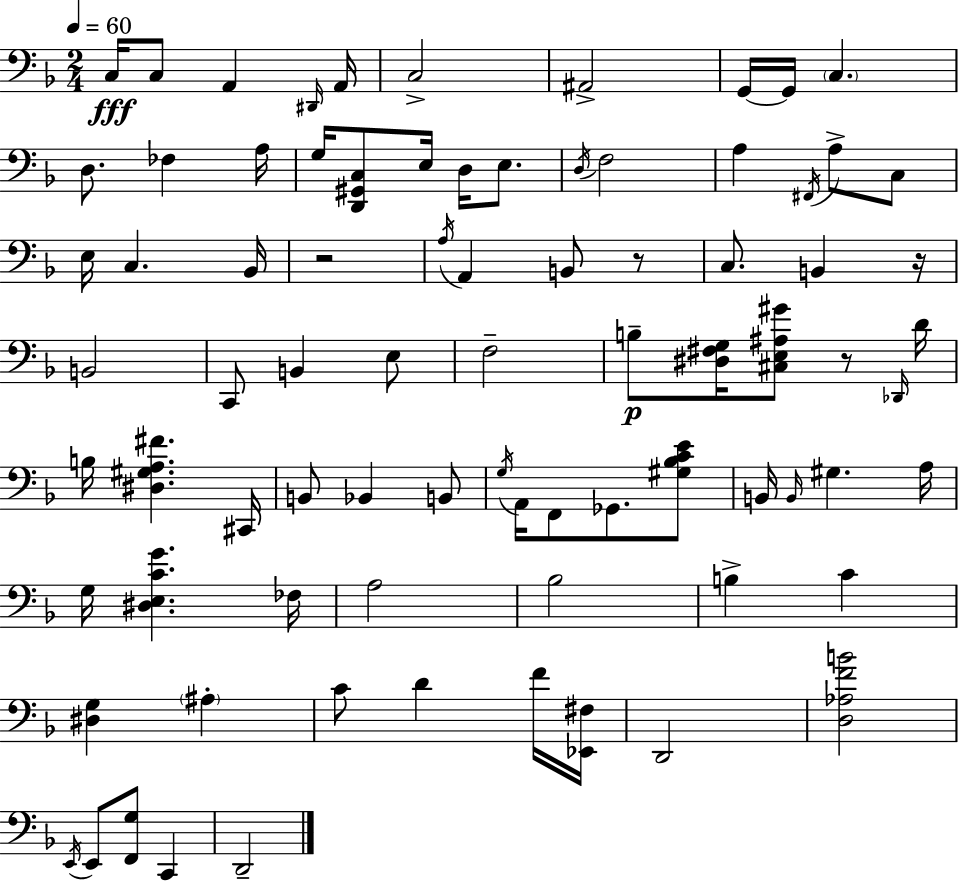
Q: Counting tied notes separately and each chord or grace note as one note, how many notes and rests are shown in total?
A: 81